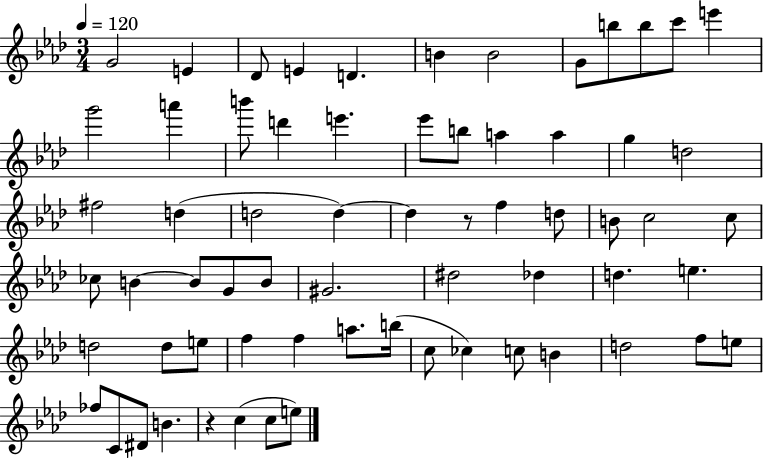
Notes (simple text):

G4/h E4/q Db4/e E4/q D4/q. B4/q B4/h G4/e B5/e B5/e C6/e E6/q G6/h A6/q B6/e D6/q E6/q. Eb6/e B5/e A5/q A5/q G5/q D5/h F#5/h D5/q D5/h D5/q D5/q R/e F5/q D5/e B4/e C5/h C5/e Cb5/e B4/q B4/e G4/e B4/e G#4/h. D#5/h Db5/q D5/q. E5/q. D5/h D5/e E5/e F5/q F5/q A5/e. B5/s C5/e Cb5/q C5/e B4/q D5/h F5/e E5/e Fb5/e C4/e D#4/e B4/q. R/q C5/q C5/e E5/e